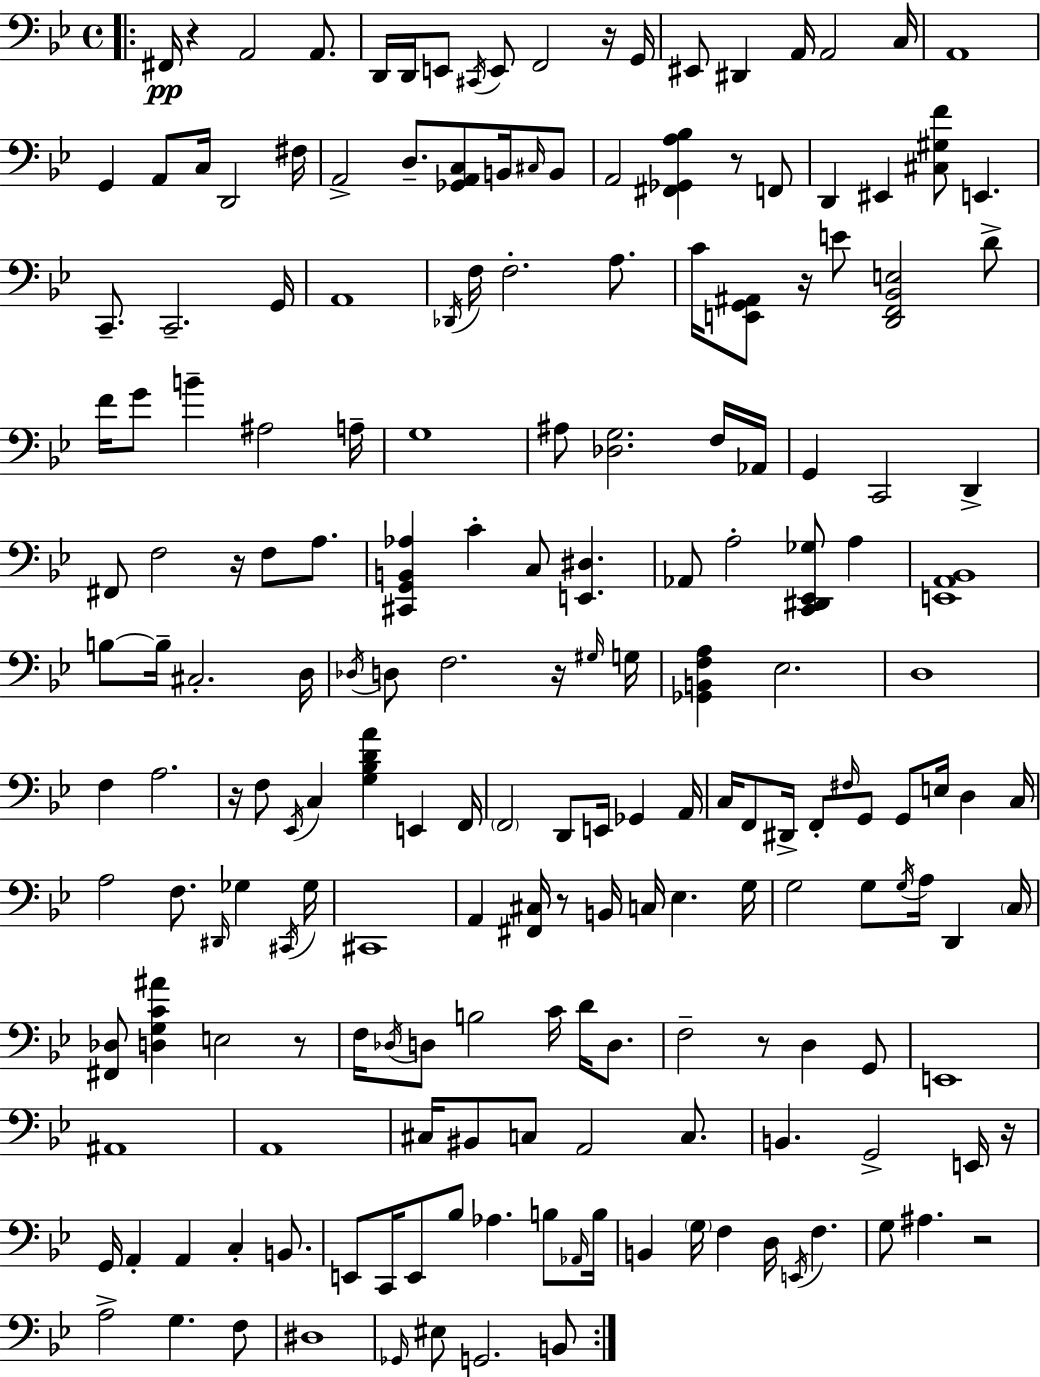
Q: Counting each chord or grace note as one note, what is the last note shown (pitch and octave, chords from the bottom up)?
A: B2